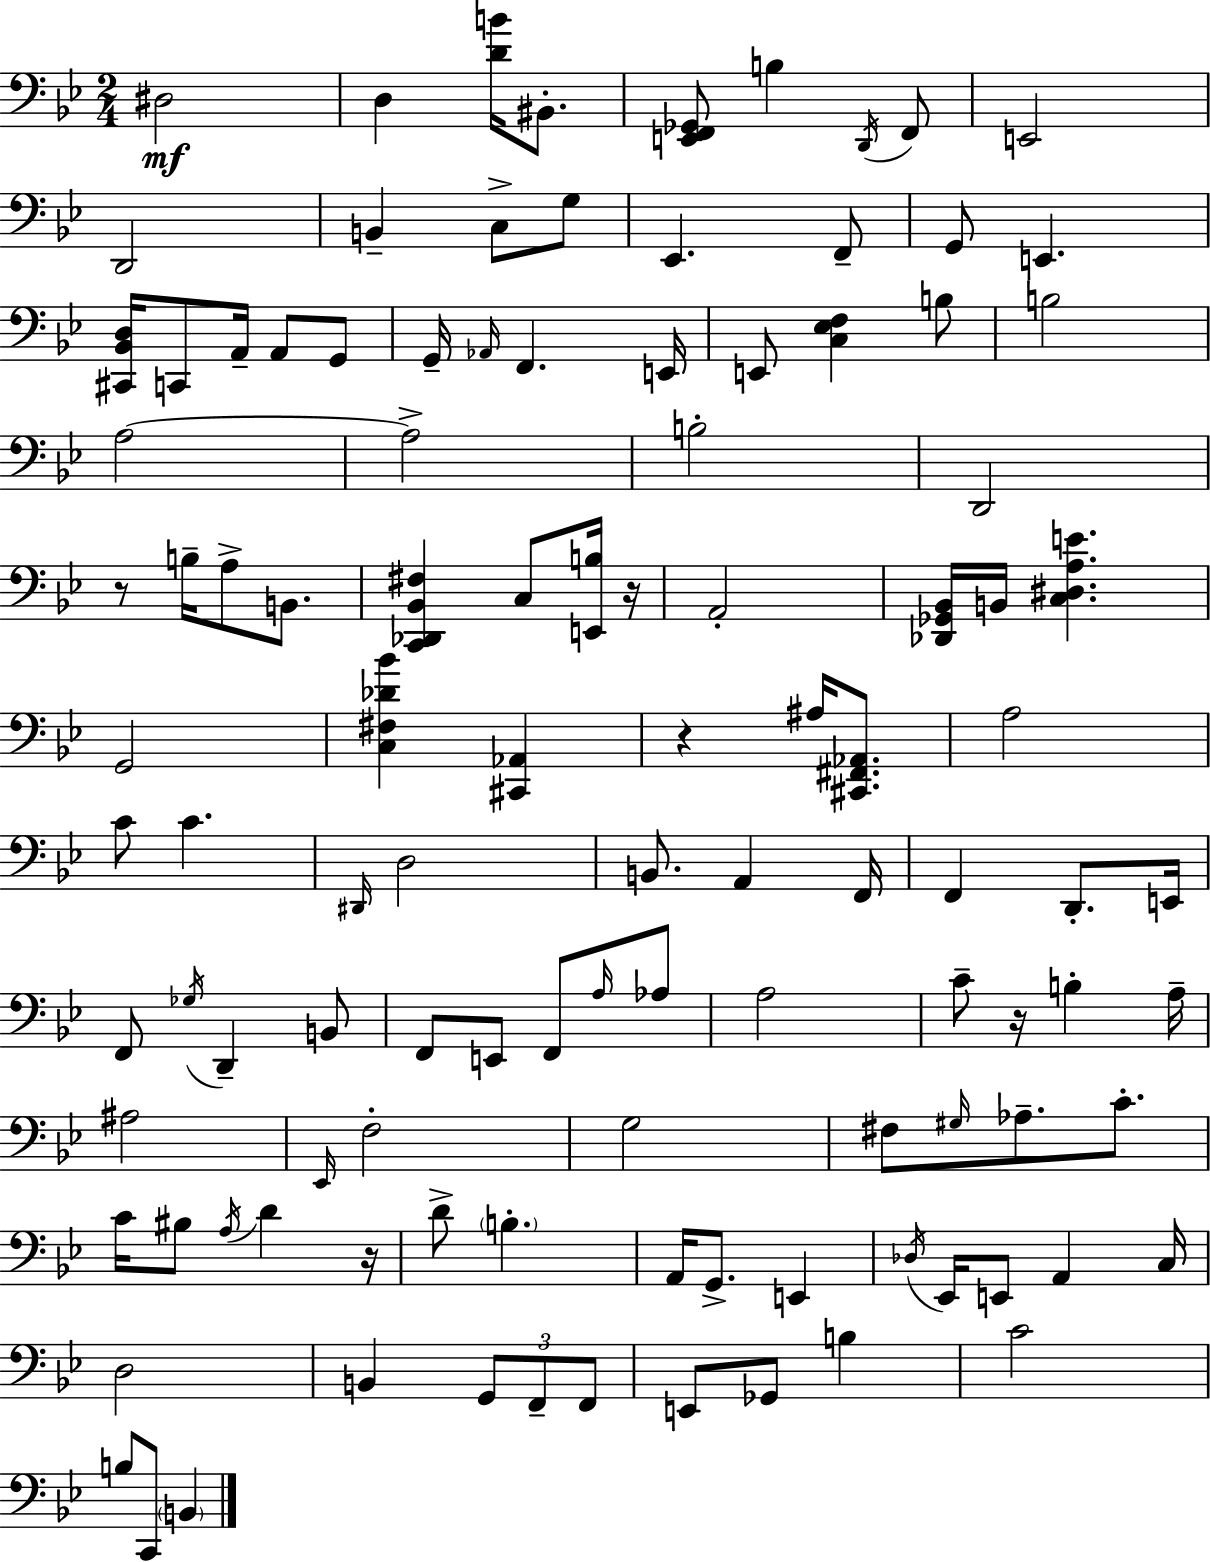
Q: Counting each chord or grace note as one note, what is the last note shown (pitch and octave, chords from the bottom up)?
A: B2